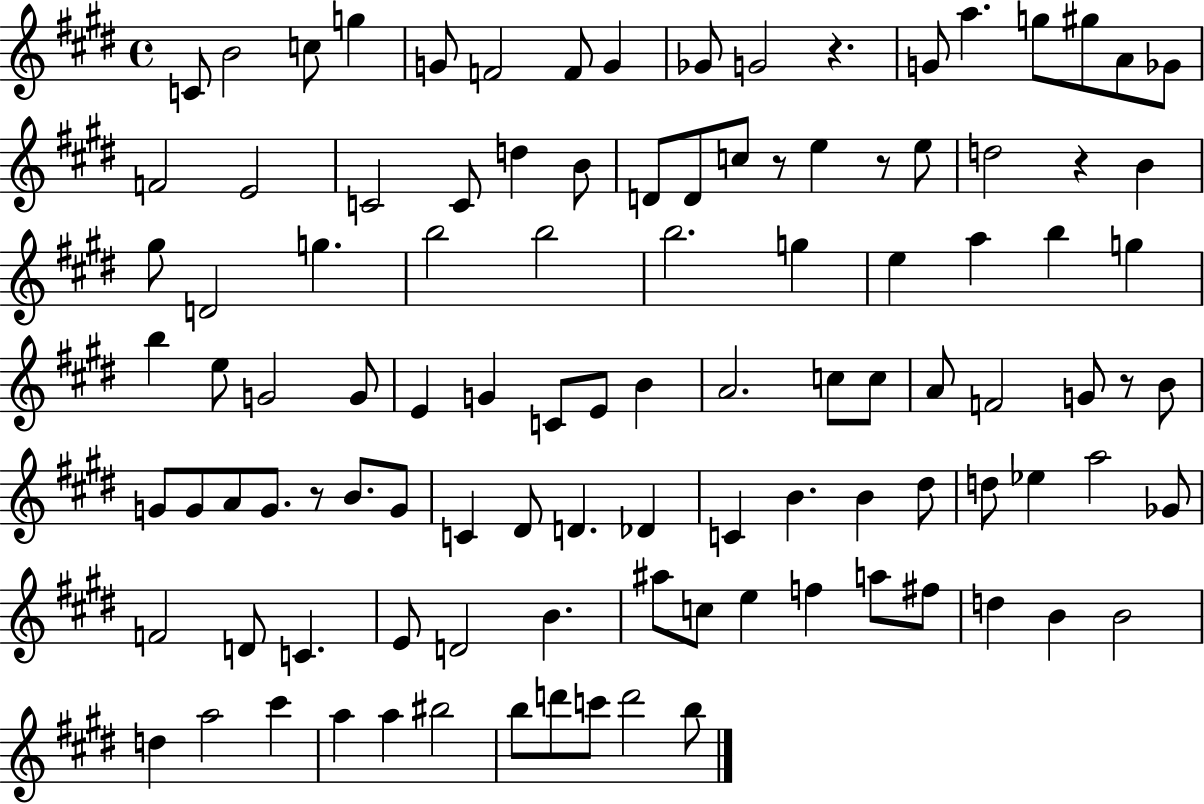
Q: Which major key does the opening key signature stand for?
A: E major